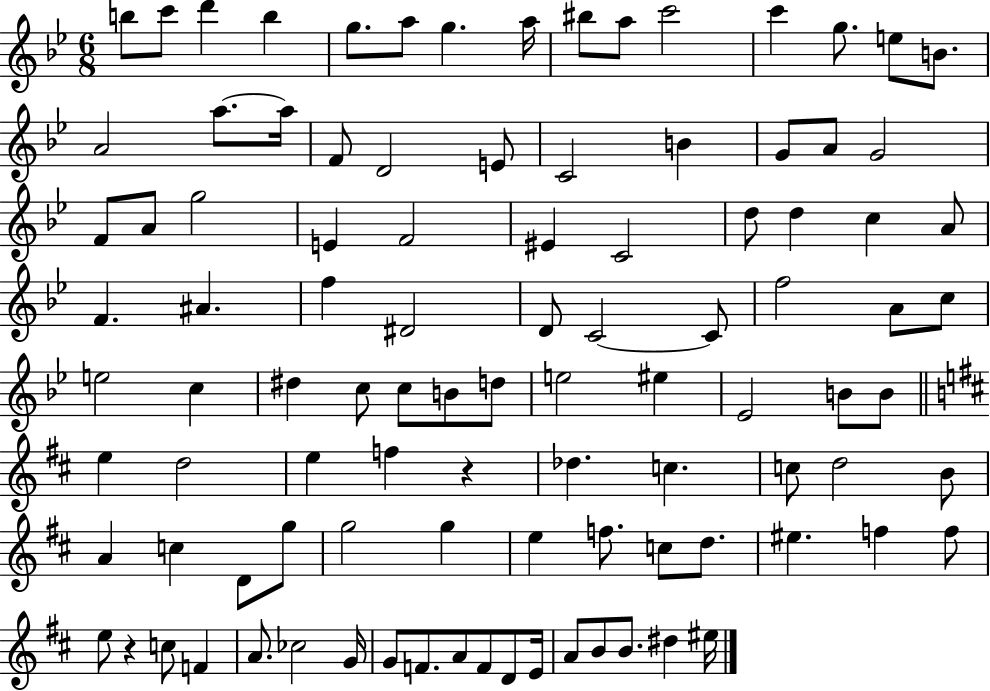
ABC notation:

X:1
T:
M:6/8
L:1/8
K:Bb
=b c' d'2 =b2 | g3/2 a g3 a/2 | ^b a c'4 | c'2 g3/2 =e =B3/2 |
A4 a3/2- a/2 | F D4 =E | C4 =B2 | G A G4 |
F A g4 | =E2 F4 | ^E2 C4 | d d2 c2 A |
F3 ^A3 | f2 ^D4 | D C4- C | f4 A c |
=e4 c2 | ^d2 c c =B =d | =e4 ^e2 | E4 =B =B ||
K:D
e2 d4 | e2 =f2 z2 | _d3 =c3 | =c d4 B |
A2 =c2 D g | g4 g2 | e2 =f3/2 =c d3/2 | ^e3 =f2 =f |
e z2 =c =F2 | A3/2 _c4 G/2 | G =F3/2 A =F D E/2 | A B B3/2 ^d2 ^e/2 |]